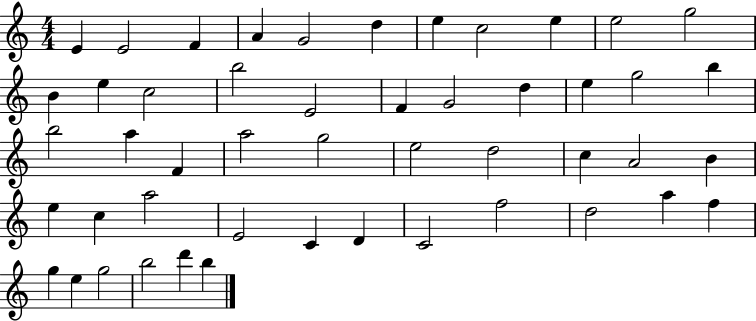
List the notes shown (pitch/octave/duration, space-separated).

E4/q E4/h F4/q A4/q G4/h D5/q E5/q C5/h E5/q E5/h G5/h B4/q E5/q C5/h B5/h E4/h F4/q G4/h D5/q E5/q G5/h B5/q B5/h A5/q F4/q A5/h G5/h E5/h D5/h C5/q A4/h B4/q E5/q C5/q A5/h E4/h C4/q D4/q C4/h F5/h D5/h A5/q F5/q G5/q E5/q G5/h B5/h D6/q B5/q